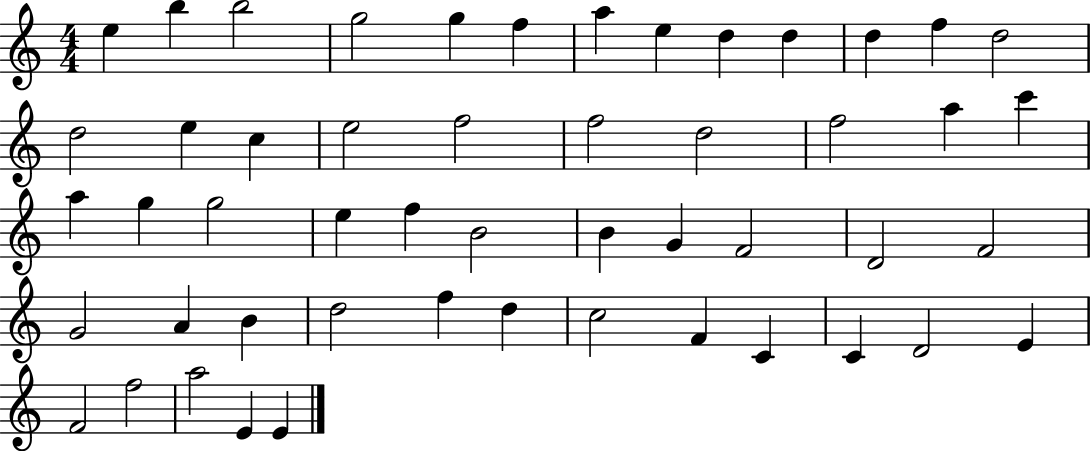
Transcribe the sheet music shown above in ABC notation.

X:1
T:
M:4/4
L:1/8
K:C
e2 b2 b4 | g4 g2 f2 | a2 e2 d2 d2 | d2 f2 d4 |
d4 e2 c2 | e4 f4 | f4 d4 | f4 a2 c'2 |
a2 g2 g4 | e2 f2 B4 | B2 G2 F4 | D4 F4 |
G4 A2 B2 | d4 f2 d2 | c4 F2 C2 | C2 D4 E2 |
F4 f4 | a4 E2 E2 |]